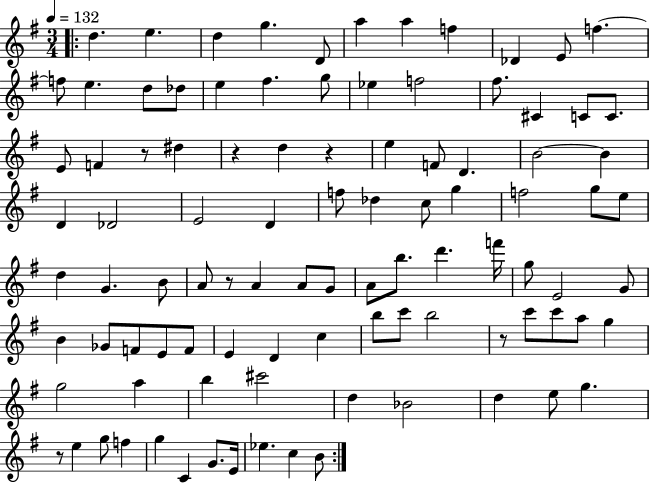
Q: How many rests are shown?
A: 6